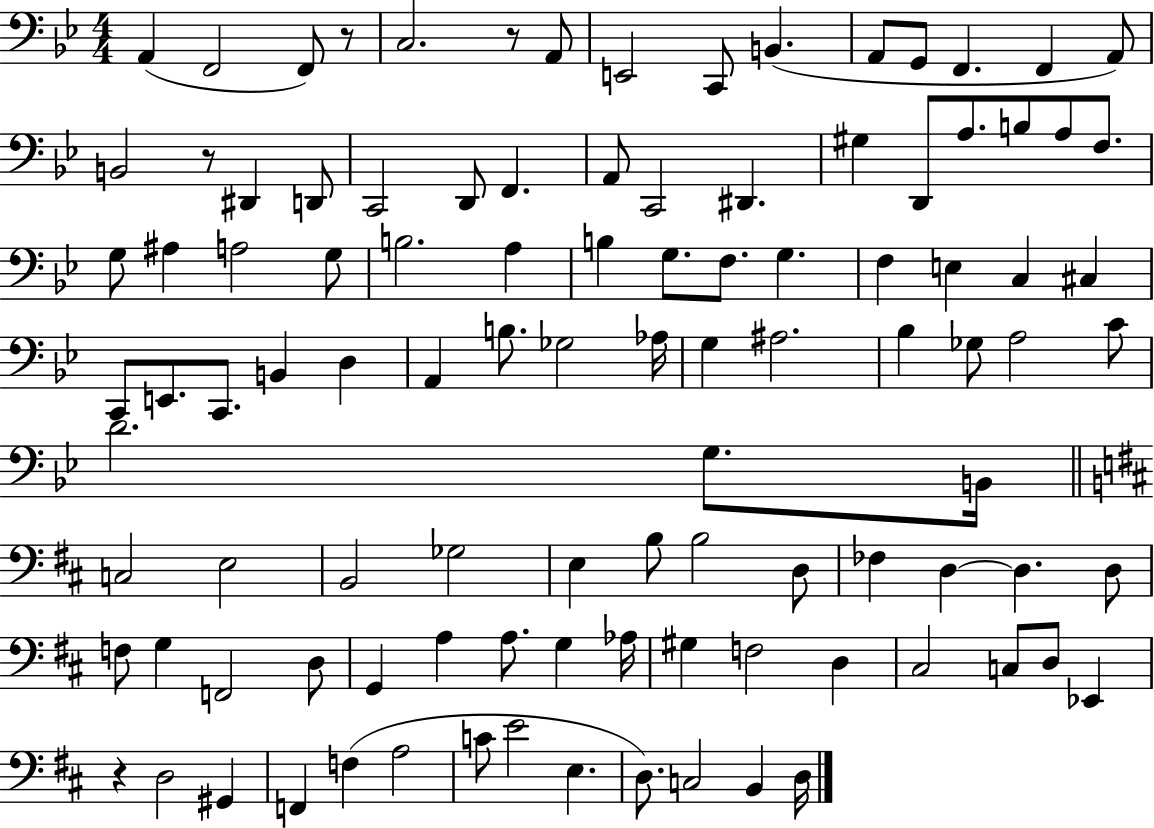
{
  \clef bass
  \numericTimeSignature
  \time 4/4
  \key bes \major
  a,4( f,2 f,8) r8 | c2. r8 a,8 | e,2 c,8 b,4.( | a,8 g,8 f,4. f,4 a,8) | \break b,2 r8 dis,4 d,8 | c,2 d,8 f,4. | a,8 c,2 dis,4. | gis4 d,8 a8. b8 a8 f8. | \break g8 ais4 a2 g8 | b2. a4 | b4 g8. f8. g4. | f4 e4 c4 cis4 | \break c,8 e,8. c,8. b,4 d4 | a,4 b8. ges2 aes16 | g4 ais2. | bes4 ges8 a2 c'8 | \break d'2. g8. b,16 | \bar "||" \break \key d \major c2 e2 | b,2 ges2 | e4 b8 b2 d8 | fes4 d4~ d4. d8 | \break f8 g4 f,2 d8 | g,4 a4 a8. g4 aes16 | gis4 f2 d4 | cis2 c8 d8 ees,4 | \break r4 d2 gis,4 | f,4 f4( a2 | c'8 e'2 e4. | d8.) c2 b,4 d16 | \break \bar "|."
}